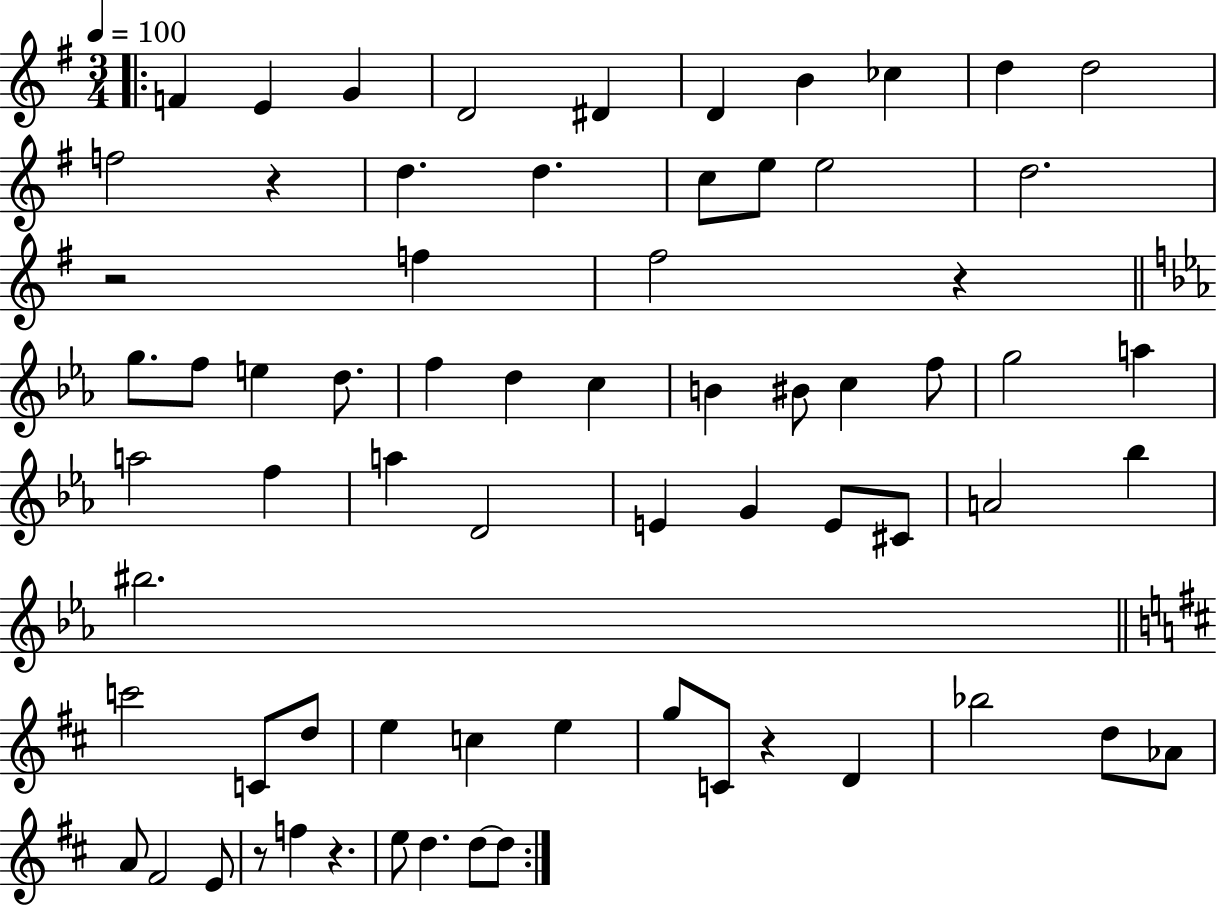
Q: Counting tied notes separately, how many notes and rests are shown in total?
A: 69